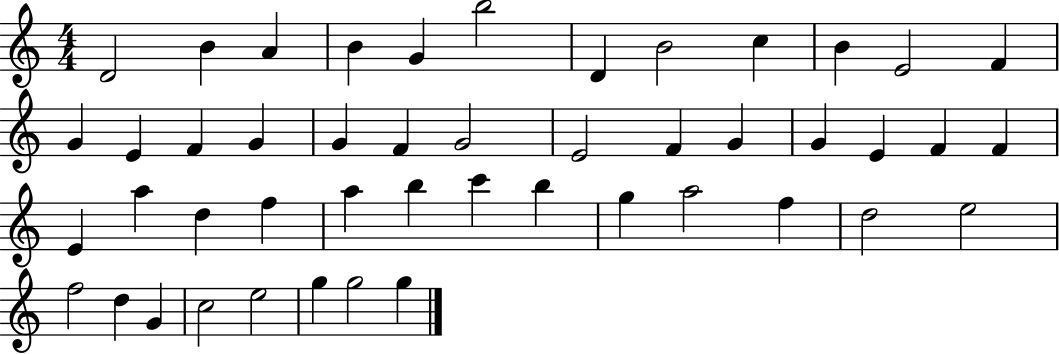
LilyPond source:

{
  \clef treble
  \numericTimeSignature
  \time 4/4
  \key c \major
  d'2 b'4 a'4 | b'4 g'4 b''2 | d'4 b'2 c''4 | b'4 e'2 f'4 | \break g'4 e'4 f'4 g'4 | g'4 f'4 g'2 | e'2 f'4 g'4 | g'4 e'4 f'4 f'4 | \break e'4 a''4 d''4 f''4 | a''4 b''4 c'''4 b''4 | g''4 a''2 f''4 | d''2 e''2 | \break f''2 d''4 g'4 | c''2 e''2 | g''4 g''2 g''4 | \bar "|."
}